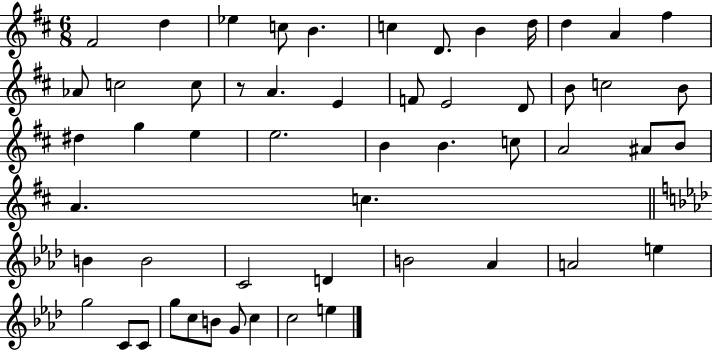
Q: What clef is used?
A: treble